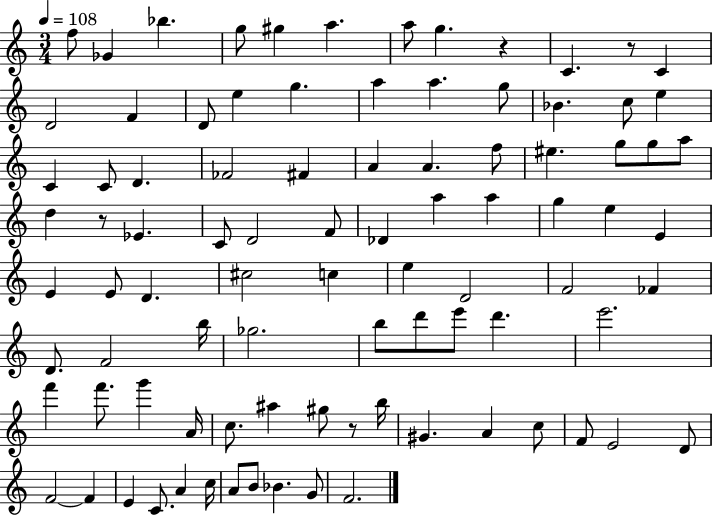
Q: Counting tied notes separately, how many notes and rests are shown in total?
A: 91